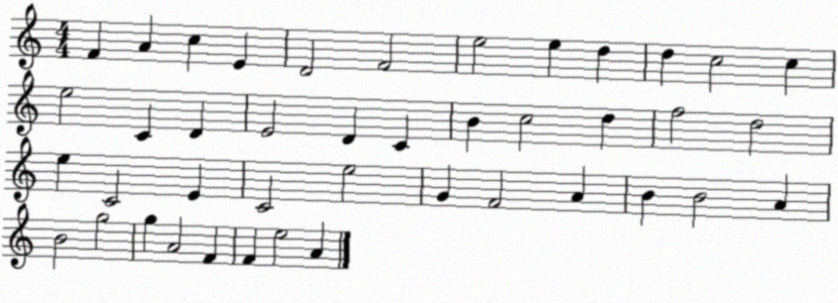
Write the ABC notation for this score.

X:1
T:
M:4/4
L:1/8
K:C
F2 A2 c2 E2 | D4 F4 | e4 e2 d2 | d2 c4 c2 |
e4 C2 D2 | E4 D2 C2 | B2 c4 d2 | f4 d4 |
e2 C4 E2 | C4 e4 | G2 F4 A2 | B2 B4 A2 |
B4 g4 | g2 A4 F2 | F2 e4 A2 |]